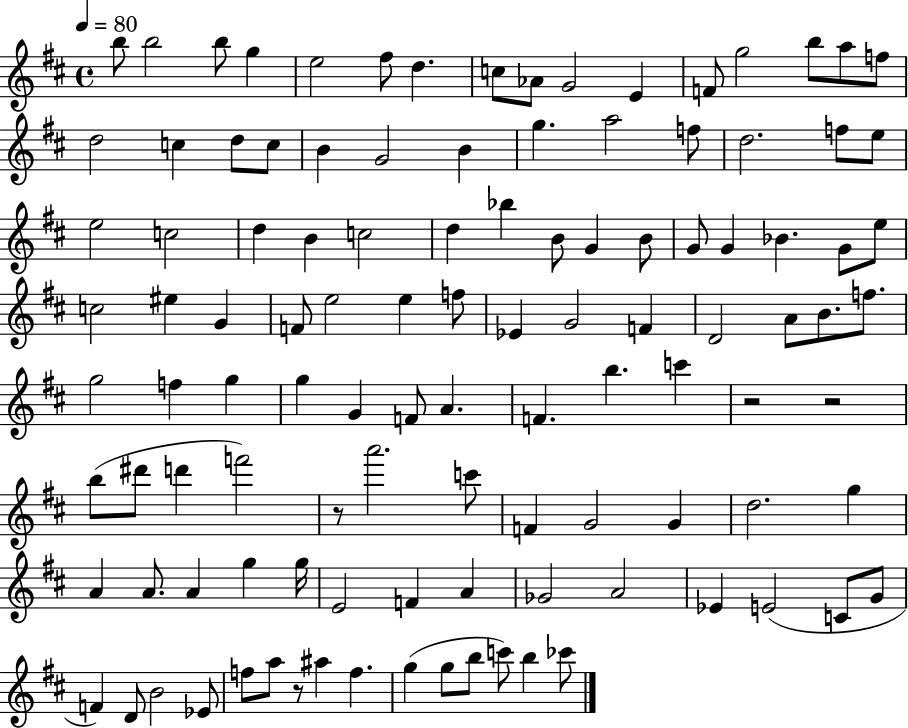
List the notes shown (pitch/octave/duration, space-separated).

B5/e B5/h B5/e G5/q E5/h F#5/e D5/q. C5/e Ab4/e G4/h E4/q F4/e G5/h B5/e A5/e F5/e D5/h C5/q D5/e C5/e B4/q G4/h B4/q G5/q. A5/h F5/e D5/h. F5/e E5/e E5/h C5/h D5/q B4/q C5/h D5/q Bb5/q B4/e G4/q B4/e G4/e G4/q Bb4/q. G4/e E5/e C5/h E#5/q G4/q F4/e E5/h E5/q F5/e Eb4/q G4/h F4/q D4/h A4/e B4/e. F5/e. G5/h F5/q G5/q G5/q G4/q F4/e A4/q. F4/q. B5/q. C6/q R/h R/h B5/e D#6/e D6/q F6/h R/e A6/h. C6/e F4/q G4/h G4/q D5/h. G5/q A4/q A4/e. A4/q G5/q G5/s E4/h F4/q A4/q Gb4/h A4/h Eb4/q E4/h C4/e G4/e F4/q D4/e B4/h Eb4/e F5/e A5/e R/e A#5/q F5/q. G5/q G5/e B5/e C6/e B5/q Cb6/e